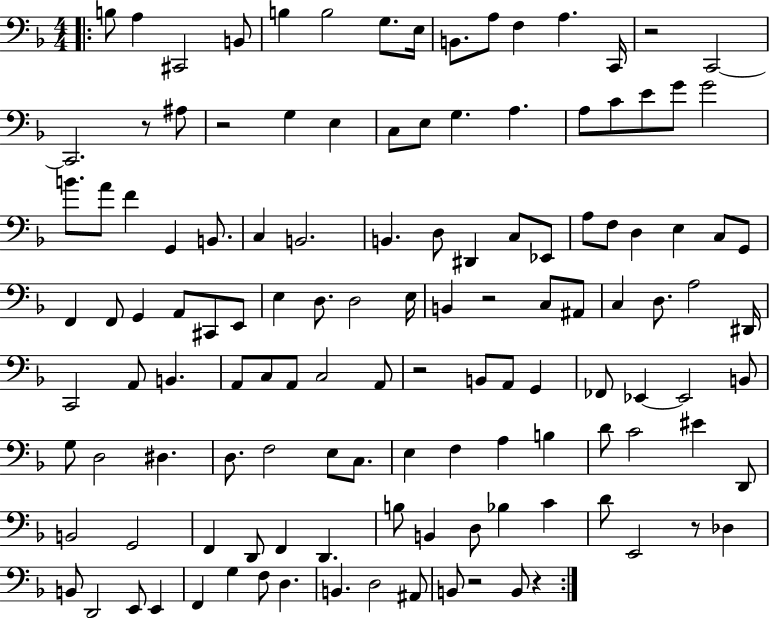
X:1
T:
M:4/4
L:1/8
K:F clef=bass
|: =B, A,2 ^C,,4 =B,, | =B,2 =B,4 G,3/2 E,/2 | =B,,3/2 A, F,2 A,3 C,,/2 | z4 C,,4- |
C,,6 z ^A, | z4 G,2 E,2 | C, E, G,3 A,3 | A, C E G G4 |
=B3/2 A F2 G,,2 =B,,3/2 | C,2 =B,,6 | =B,,3 D, ^D,,2 C, _E,, | A, F, D,2 E,2 C, G,, |
F,,2 F,, G,,2 A,, ^C,, E,, | E,2 D,3/2 D,4 E,/2 | =B,,2 z4 C, ^A,, | C,2 D,3/2 A,4 ^D,,/2 |
C,,4 A,, =B,,3 | A,, C, A,, C,4 A,, | z4 =B,, A,, G,,2 | _F,, _E,,2- _E,,4 =B,, |
G, D,4 ^D,3 | D,3/2 F,4 E, C,3/2 | E,2 F,2 A,2 =B,2 | D C4 ^E2 D,, |
=B,,4 G,,4 | F,,2 D,, F,,2 D,,3 | =B, =B,,2 D, _B,2 C2 | D E,,4 z _D,2 |
=B,, D,,4 E,, E,,2 | F,,2 G,2 F, D,3 | =B,,3 D,4 ^A,, | =B,, z4 =B,, z2 :|